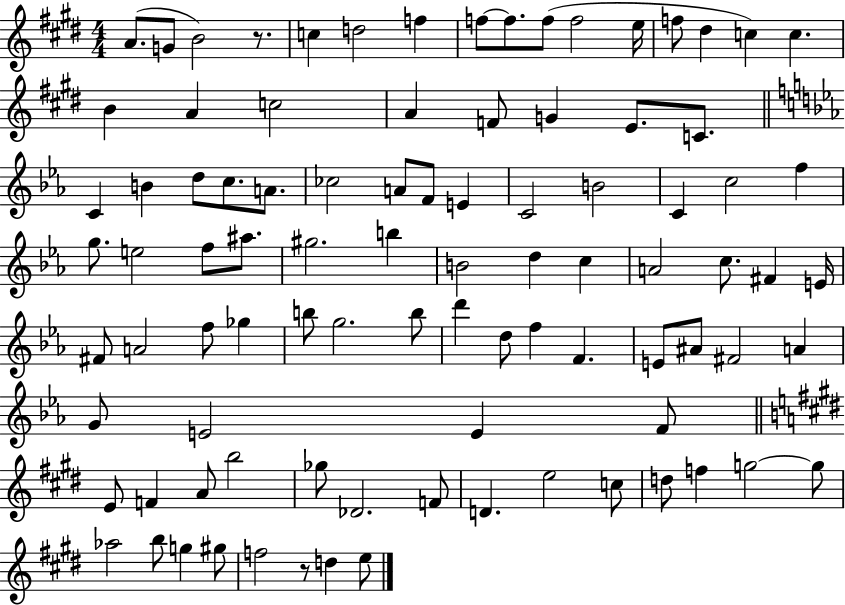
A4/e. G4/e B4/h R/e. C5/q D5/h F5/q F5/e F5/e. F5/e F5/h E5/s F5/e D#5/q C5/q C5/q. B4/q A4/q C5/h A4/q F4/e G4/q E4/e. C4/e. C4/q B4/q D5/e C5/e. A4/e. Cb5/h A4/e F4/e E4/q C4/h B4/h C4/q C5/h F5/q G5/e. E5/h F5/e A#5/e. G#5/h. B5/q B4/h D5/q C5/q A4/h C5/e. F#4/q E4/s F#4/e A4/h F5/e Gb5/q B5/e G5/h. B5/e D6/q D5/e F5/q F4/q. E4/e A#4/e F#4/h A4/q G4/e E4/h E4/q F4/e E4/e F4/q A4/e B5/h Gb5/e Db4/h. F4/e D4/q. E5/h C5/e D5/e F5/q G5/h G5/e Ab5/h B5/e G5/q G#5/e F5/h R/e D5/q E5/e